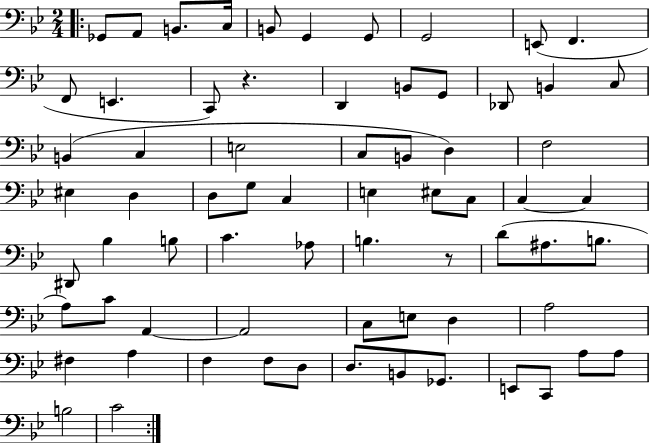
Gb2/e A2/e B2/e. C3/s B2/e G2/q G2/e G2/h E2/e F2/q. F2/e E2/q. C2/e R/q. D2/q B2/e G2/e Db2/e B2/q C3/e B2/q C3/q E3/h C3/e B2/e D3/q F3/h E#3/q D3/q D3/e G3/e C3/q E3/q E#3/e C3/e C3/q C3/q D#2/e Bb3/q B3/e C4/q. Ab3/e B3/q. R/e D4/e A#3/e. B3/e. A3/e C4/e A2/q A2/h C3/e E3/e D3/q A3/h F#3/q A3/q F3/q F3/e D3/e D3/e. B2/e Gb2/e. E2/e C2/e A3/e A3/e B3/h C4/h